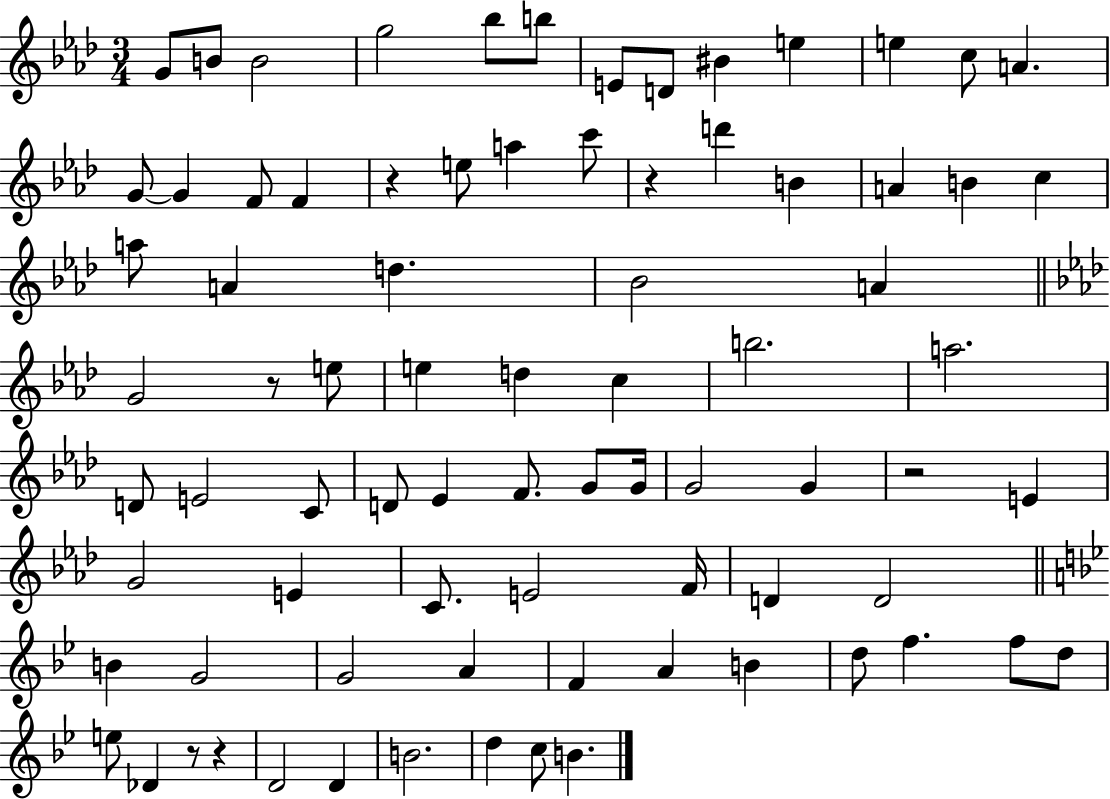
X:1
T:
M:3/4
L:1/8
K:Ab
G =B =B4 | g4 b =b | =E =D ^B2 =e2 | =e2 c =A3 |
G- G2 F F2 | z2 =e =a2 c' | z2 =d'2 =B2 | =A2 =B2 c2 |
=a =A2 =d3 | B4 =A2 ||
K:Ab
G4 z =e | =e2 =d2 c2 | =b6 | =a6 |
=D =E4 C | =D E2 F3/2 G G/2 | G4 G2 | z4 =E2 |
G4 =E2 | C3/2 =E4 F/2 | =D2 =D4 ||
K:Bb
=B2 G4 | G4 A2 | F2 A2 =B2 | d f3 f d |
=e _D2 z z2 | D4 D2 | =B6 | d2 c =B3 |]